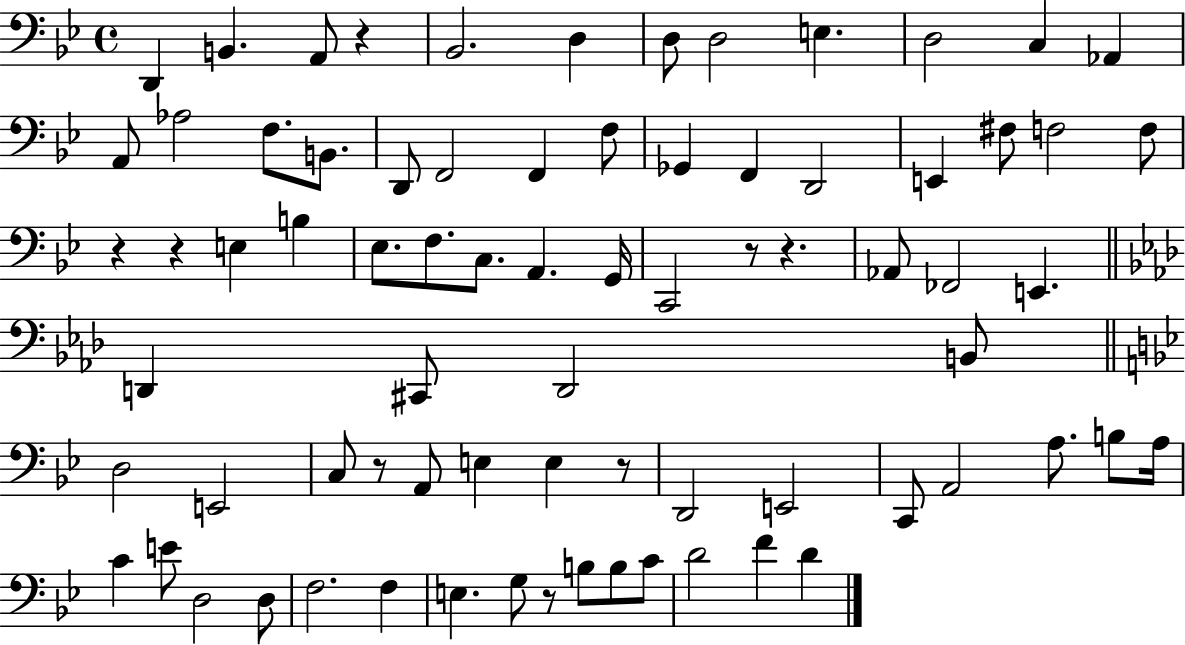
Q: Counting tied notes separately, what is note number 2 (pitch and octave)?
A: B2